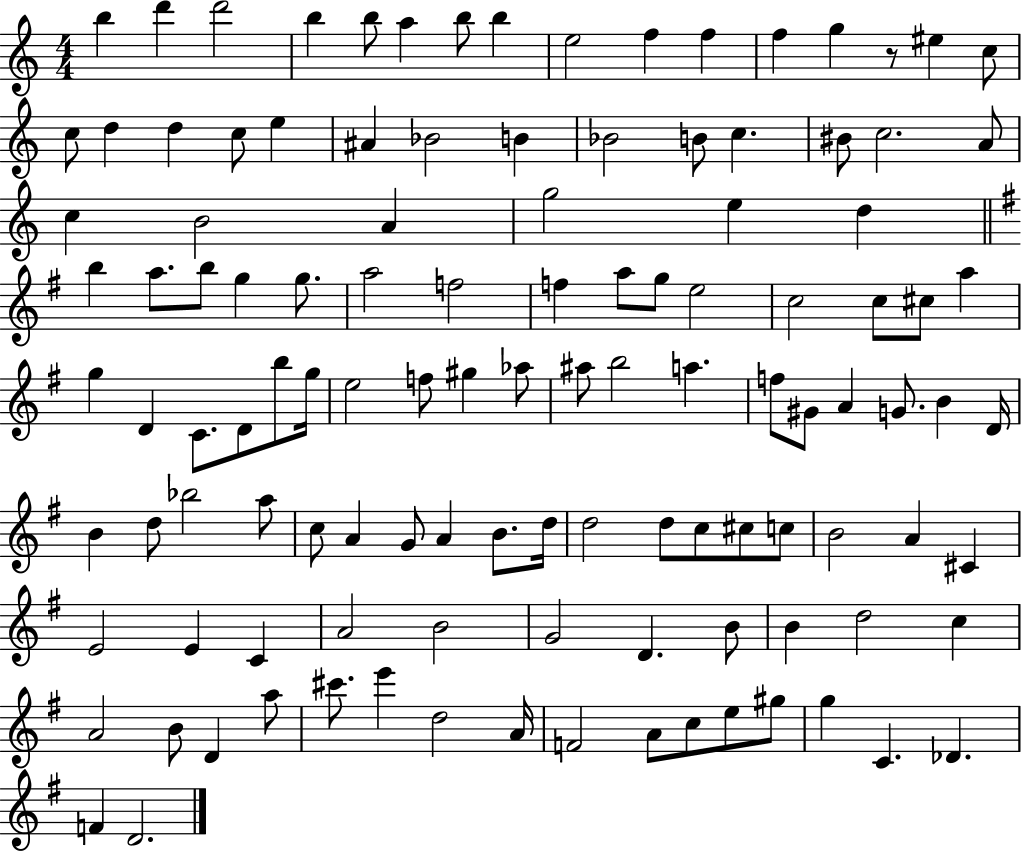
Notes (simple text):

B5/q D6/q D6/h B5/q B5/e A5/q B5/e B5/q E5/h F5/q F5/q F5/q G5/q R/e E#5/q C5/e C5/e D5/q D5/q C5/e E5/q A#4/q Bb4/h B4/q Bb4/h B4/e C5/q. B#4/e C5/h. A4/e C5/q B4/h A4/q G5/h E5/q D5/q B5/q A5/e. B5/e G5/q G5/e. A5/h F5/h F5/q A5/e G5/e E5/h C5/h C5/e C#5/e A5/q G5/q D4/q C4/e. D4/e B5/e G5/s E5/h F5/e G#5/q Ab5/e A#5/e B5/h A5/q. F5/e G#4/e A4/q G4/e. B4/q D4/s B4/q D5/e Bb5/h A5/e C5/e A4/q G4/e A4/q B4/e. D5/s D5/h D5/e C5/e C#5/e C5/e B4/h A4/q C#4/q E4/h E4/q C4/q A4/h B4/h G4/h D4/q. B4/e B4/q D5/h C5/q A4/h B4/e D4/q A5/e C#6/e. E6/q D5/h A4/s F4/h A4/e C5/e E5/e G#5/e G5/q C4/q. Db4/q. F4/q D4/h.